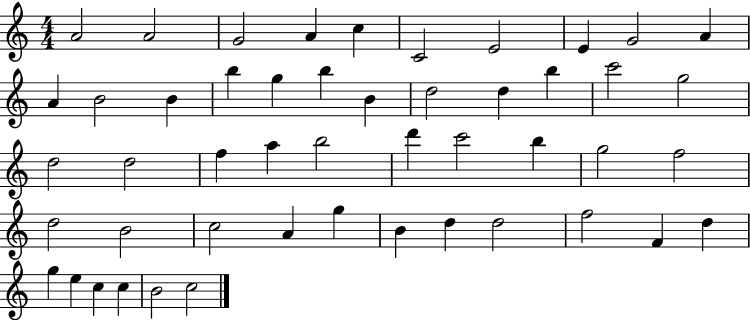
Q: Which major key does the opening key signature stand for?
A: C major